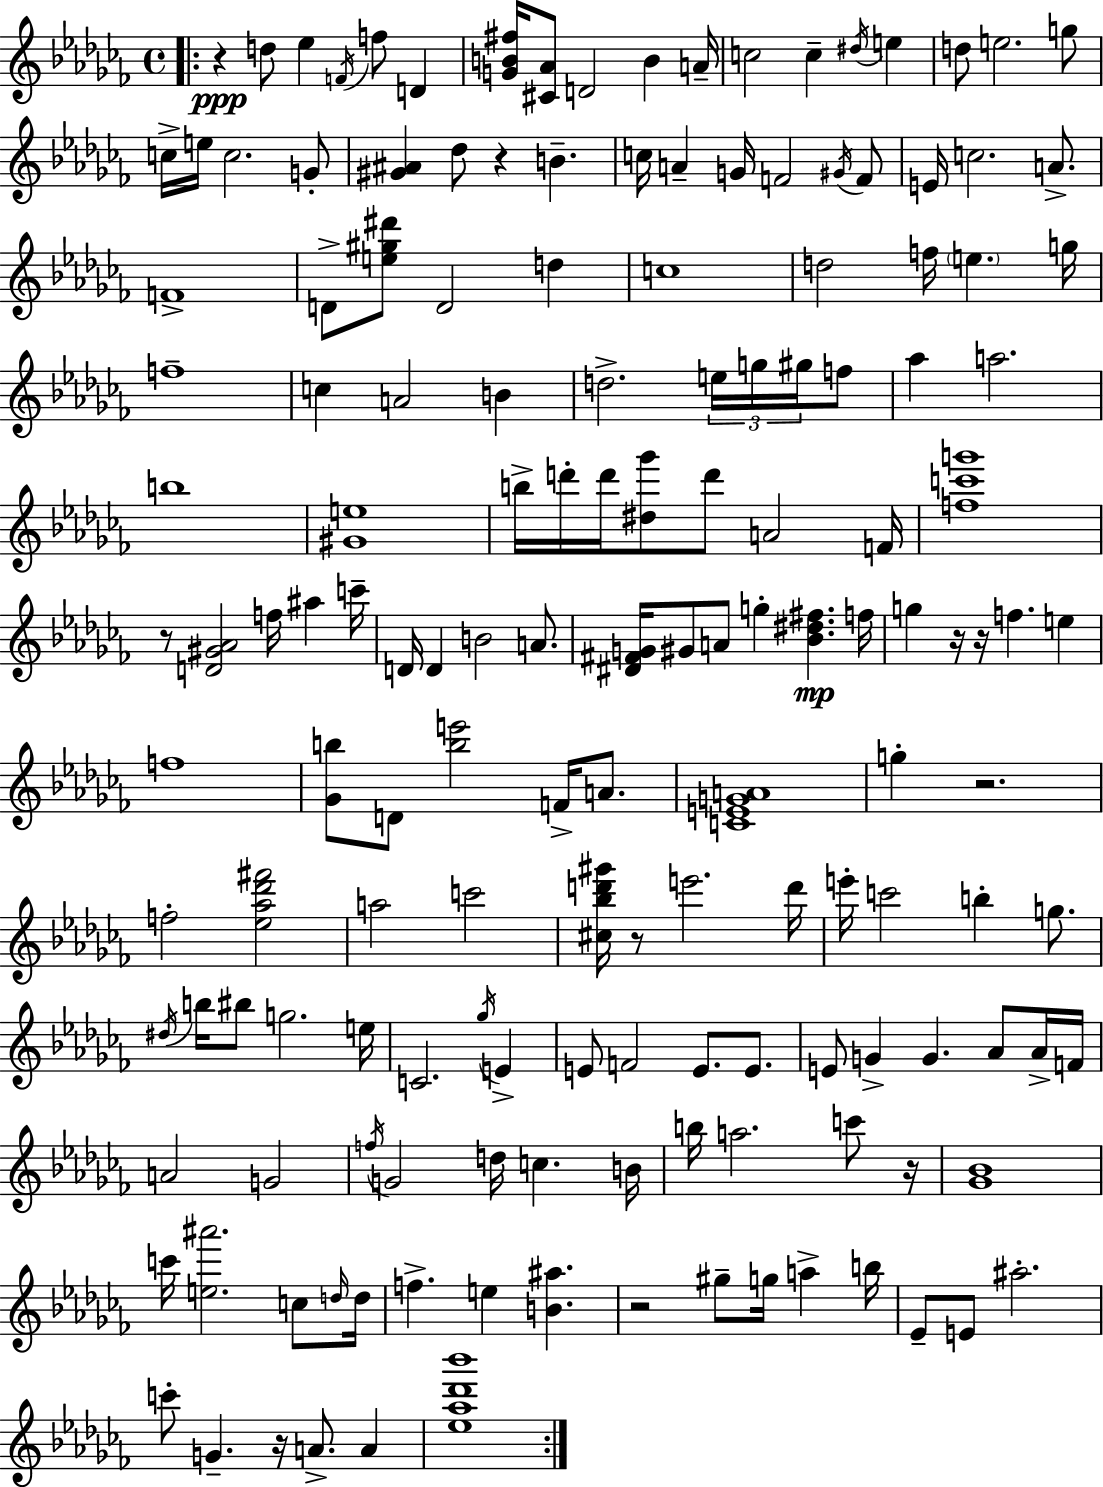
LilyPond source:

{
  \clef treble
  \time 4/4
  \defaultTimeSignature
  \key aes \minor
  \repeat volta 2 { \bar ".|:" r4\ppp d''8 ees''4 \acciaccatura { f'16 } f''8 d'4 | <g' b' fis''>16 <cis' aes'>8 d'2 b'4 a'16-- | c''2 c''4-- \acciaccatura { dis''16 } e''4 | d''8 e''2. g''8 | \break c''16-> e''16 c''2. g'8-. | <gis' ais'>4 des''8 r4 b'4.-- | c''16 a'4-- g'16 f'2 \acciaccatura { gis'16 } f'8 | e'16 c''2. a'8.-> | \break f'1-> | d'8-> <e'' gis'' dis'''>8 d'2 d''4 | c''1 | d''2 f''16 \parenthesize e''4. g''16 | \break f''1-- | c''4 a'2 b'4 | d''2.-> \tuplet 3/2 { e''16 g''16 gis''16 } f''8 | aes''4 a''2. | \break b''1 | <gis' e''>1 | b''16-> d'''16-. d'''16 <dis'' ges'''>8 d'''8 a'2 f'16 | <f'' c''' g'''>1 | \break r8 <d' gis' aes'>2 f''16 ais''4 c'''16-- | d'16 d'4 b'2 a'8. | <dis' fis' g'>16 gis'8 a'8 g''4-. <bes' dis'' fis''>4.\mp f''16 | g''4 r16 r16 f''4. e''4 | \break f''1 | <ges' b''>8 d'8 <b'' e'''>2 f'16-> a'8. | <c' e' g' a'>1 | g''4-. r2. | \break f''2-. <ees'' aes'' des''' fis'''>2 | a''2 c'''2 | <cis'' bes'' d''' gis'''>16 r8 e'''2. d'''16 | e'''16-. c'''2 b''4-. g''8. | \break \acciaccatura { dis''16 } b''16 bis''8 g''2. e''16 | c'2. \acciaccatura { ges''16 } e'4-> | e'8 f'2 e'8. e'8. | e'8 g'4-> g'4. aes'8 aes'16-> f'16 | \break a'2 g'2 | \acciaccatura { f''16 } g'2 d''16 c''4. b'16 | b''16 a''2. c'''8 r16 | <ges' bes'>1 | \break c'''16 <e'' ais'''>2. c''8 \grace { d''16 } d''16 | f''4.-> e''4 <b' ais''>4. | r2 gis''8-- g''16 a''4-> b''16 | ees'8-- e'8 ais''2.-. | \break c'''8-. g'4.-- r16 a'8.-> a'4 | <ees'' aes'' des''' bes'''>1 | }
}